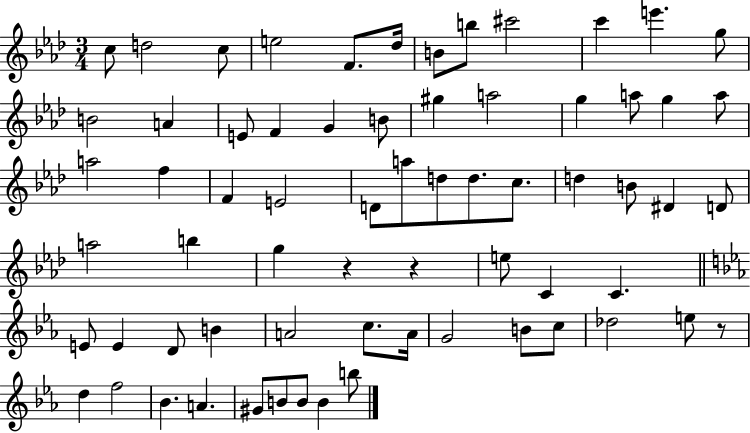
X:1
T:
M:3/4
L:1/8
K:Ab
c =d4 c | =e4 F3/2 d/2 | =B =b ^c'4 | c'2 =e'3 g |
=B4 =A2 | =E F2 G2 =B | ^g2 =a4 | g2 =a g2 =a |
=a4 f2 | F2 =E4 | =D =a =d =d3/2 c3/2 | =d2 =B ^D2 =D |
=a4 =b2 | g2 z2 z2 | =e C2 C3 ||
K:Cm
=E =E2 D =B2 | =A4 c3/2 =A/2 | G4 =B c | _d4 =e z |
d2 f4 | B3 =A3 | ^G =B =B =B2 =b |]